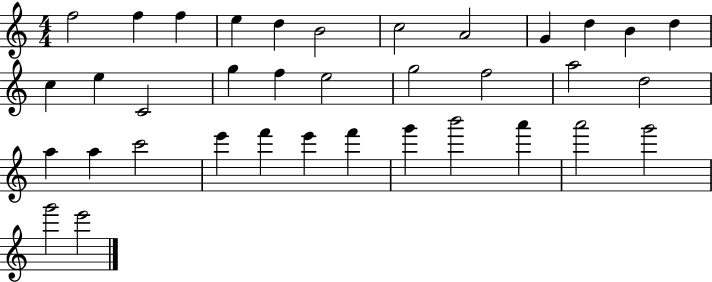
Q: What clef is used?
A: treble